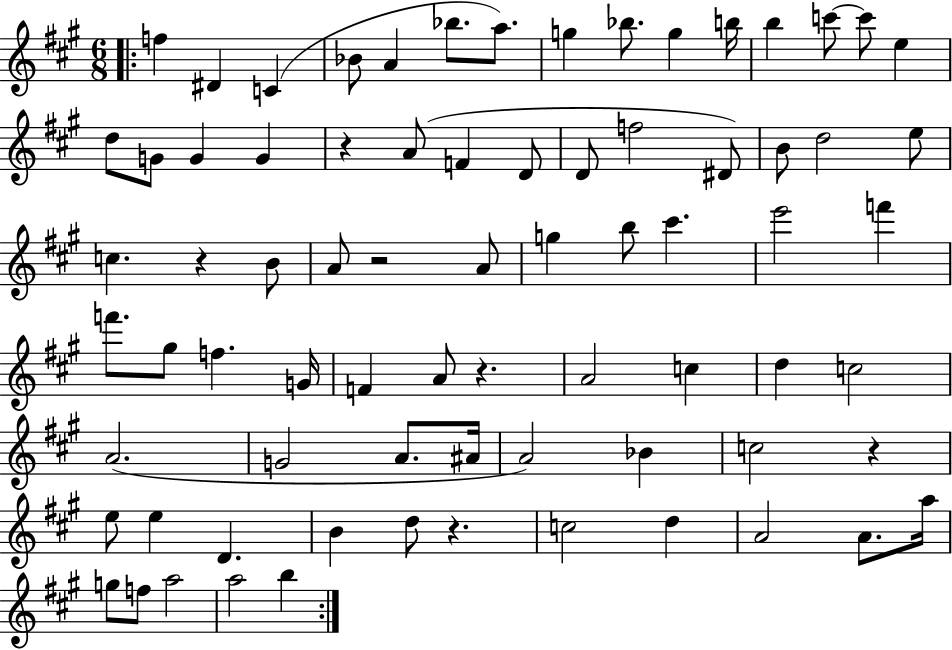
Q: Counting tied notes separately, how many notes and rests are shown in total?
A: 75